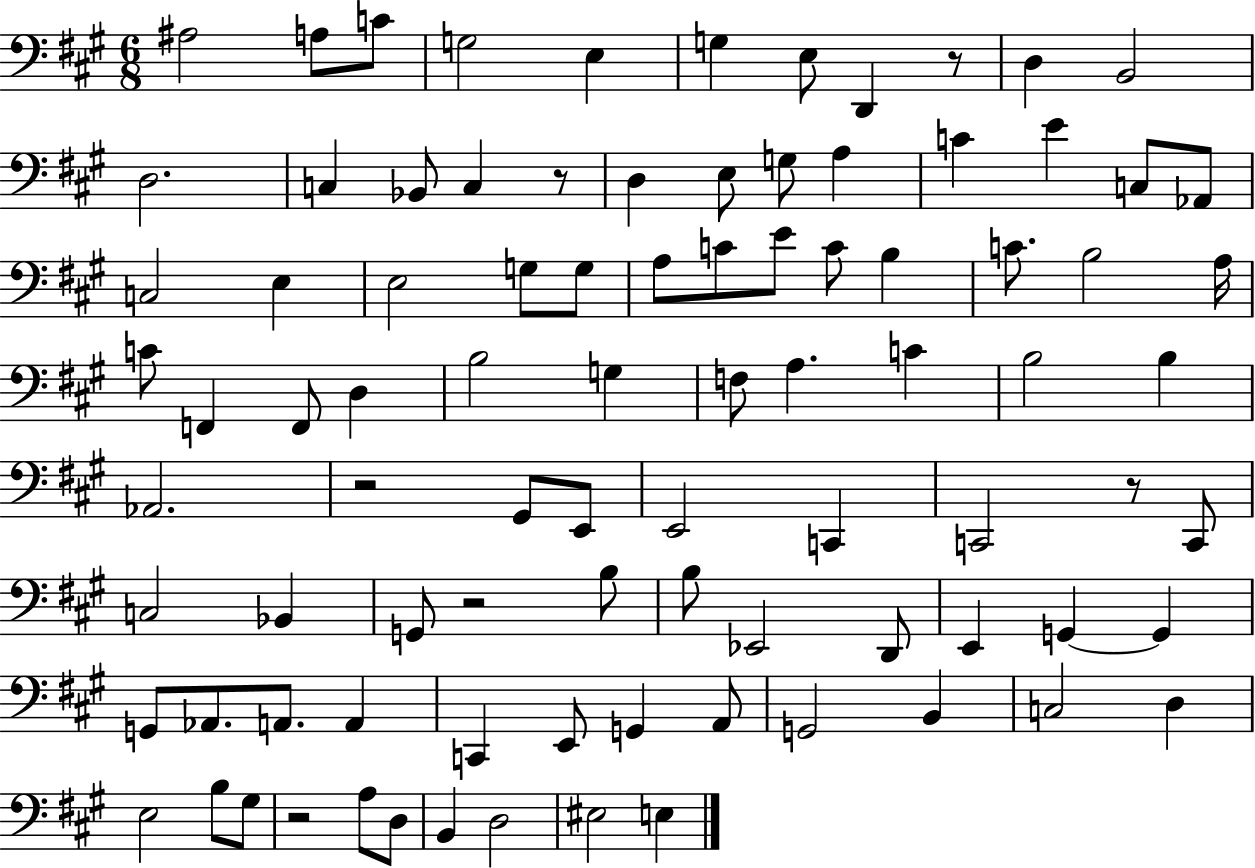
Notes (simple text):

A#3/h A3/e C4/e G3/h E3/q G3/q E3/e D2/q R/e D3/q B2/h D3/h. C3/q Bb2/e C3/q R/e D3/q E3/e G3/e A3/q C4/q E4/q C3/e Ab2/e C3/h E3/q E3/h G3/e G3/e A3/e C4/e E4/e C4/e B3/q C4/e. B3/h A3/s C4/e F2/q F2/e D3/q B3/h G3/q F3/e A3/q. C4/q B3/h B3/q Ab2/h. R/h G#2/e E2/e E2/h C2/q C2/h R/e C2/e C3/h Bb2/q G2/e R/h B3/e B3/e Eb2/h D2/e E2/q G2/q G2/q G2/e Ab2/e. A2/e. A2/q C2/q E2/e G2/q A2/e G2/h B2/q C3/h D3/q E3/h B3/e G#3/e R/h A3/e D3/e B2/q D3/h E#3/h E3/q